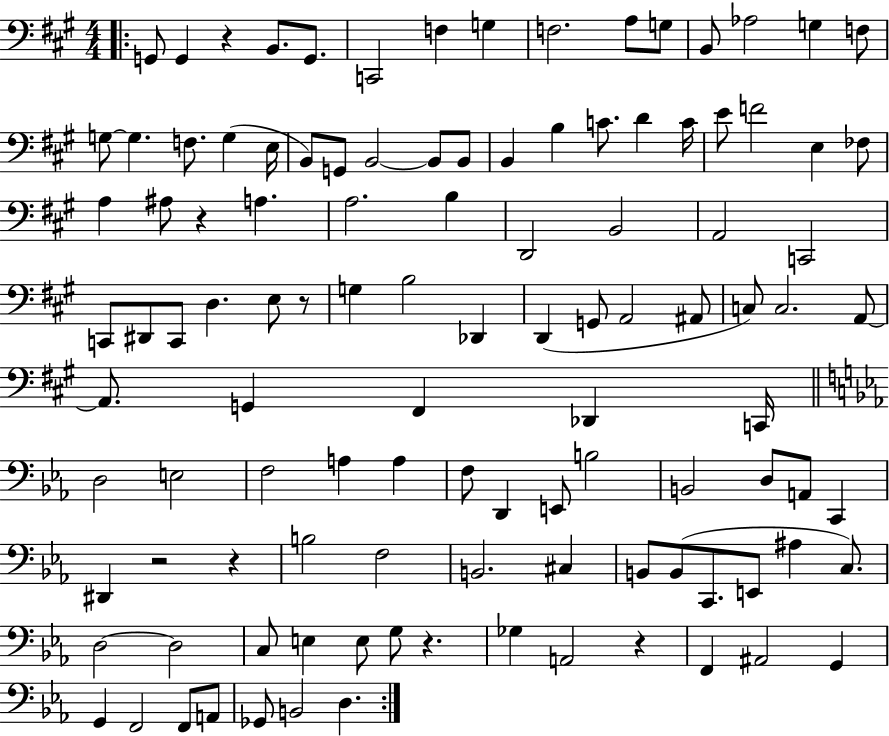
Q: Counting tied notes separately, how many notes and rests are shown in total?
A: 111